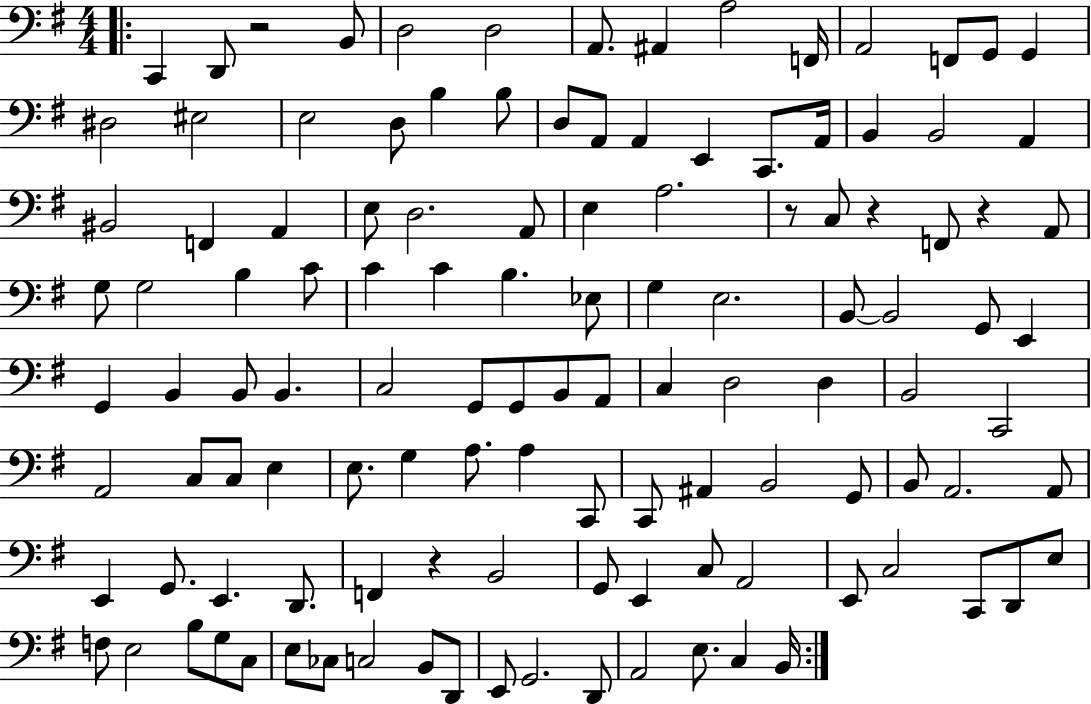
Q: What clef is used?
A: bass